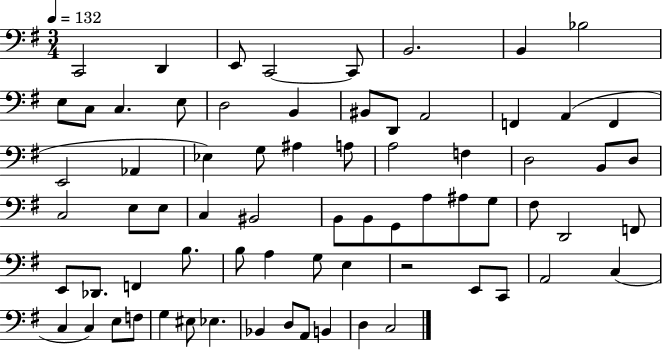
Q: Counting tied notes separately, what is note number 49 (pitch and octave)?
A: B3